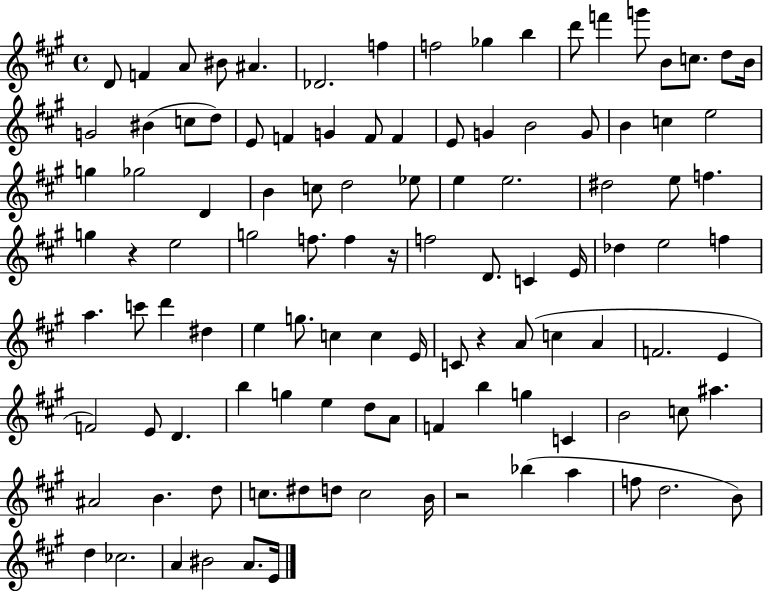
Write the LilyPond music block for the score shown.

{
  \clef treble
  \time 4/4
  \defaultTimeSignature
  \key a \major
  d'8 f'4 a'8 bis'8 ais'4. | des'2. f''4 | f''2 ges''4 b''4 | d'''8 f'''4 g'''8 b'8 c''8. d''8 b'16 | \break g'2 bis'4( c''8 d''8) | e'8 f'4 g'4 f'8 f'4 | e'8 g'4 b'2 g'8 | b'4 c''4 e''2 | \break g''4 ges''2 d'4 | b'4 c''8 d''2 ees''8 | e''4 e''2. | dis''2 e''8 f''4. | \break g''4 r4 e''2 | g''2 f''8. f''4 r16 | f''2 d'8. c'4 e'16 | des''4 e''2 f''4 | \break a''4. c'''8 d'''4 dis''4 | e''4 g''8. c''4 c''4 e'16 | c'8 r4 a'8( c''4 a'4 | f'2. e'4 | \break f'2) e'8 d'4. | b''4 g''4 e''4 d''8 a'8 | f'4 b''4 g''4 c'4 | b'2 c''8 ais''4. | \break ais'2 b'4. d''8 | c''8. dis''8 d''8 c''2 b'16 | r2 bes''4( a''4 | f''8 d''2. b'8) | \break d''4 ces''2. | a'4 bis'2 a'8. e'16 | \bar "|."
}